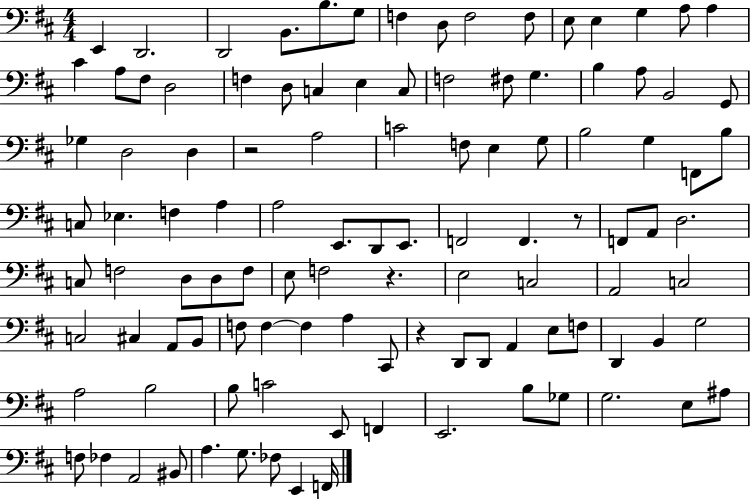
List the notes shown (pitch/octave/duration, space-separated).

E2/q D2/h. D2/h B2/e. B3/e. G3/e F3/q D3/e F3/h F3/e E3/e E3/q G3/q A3/e A3/q C#4/q A3/e F#3/e D3/h F3/q D3/e C3/q E3/q C3/e F3/h F#3/e G3/q. B3/q A3/e B2/h G2/e Gb3/q D3/h D3/q R/h A3/h C4/h F3/e E3/q G3/e B3/h G3/q F2/e B3/e C3/e Eb3/q. F3/q A3/q A3/h E2/e. D2/e E2/e. F2/h F2/q. R/e F2/e A2/e D3/h. C3/e F3/h D3/e D3/e F3/e E3/e F3/h R/q. E3/h C3/h A2/h C3/h C3/h C#3/q A2/e B2/e F3/e F3/q F3/q A3/q C#2/e R/q D2/e D2/e A2/q E3/e F3/e D2/q B2/q G3/h A3/h B3/h B3/e C4/h E2/e F2/q E2/h. B3/e Gb3/e G3/h. E3/e A#3/e F3/e Fb3/q A2/h B#2/e A3/q. G3/e. Fb3/e E2/q F2/s